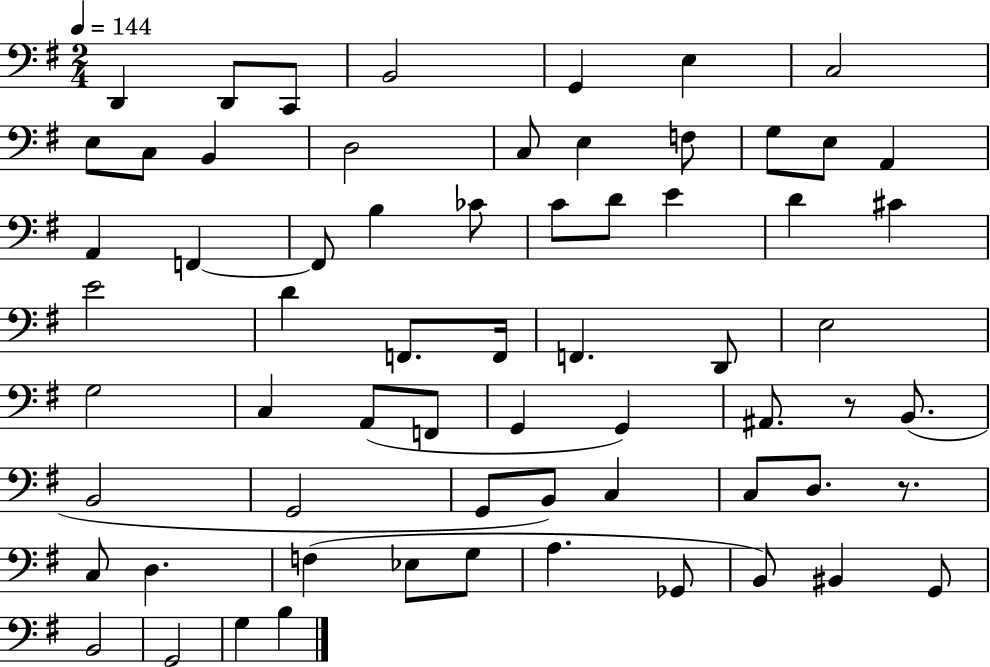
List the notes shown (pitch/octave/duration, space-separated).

D2/q D2/e C2/e B2/h G2/q E3/q C3/h E3/e C3/e B2/q D3/h C3/e E3/q F3/e G3/e E3/e A2/q A2/q F2/q F2/e B3/q Cb4/e C4/e D4/e E4/q D4/q C#4/q E4/h D4/q F2/e. F2/s F2/q. D2/e E3/h G3/h C3/q A2/e F2/e G2/q G2/q A#2/e. R/e B2/e. B2/h G2/h G2/e B2/e C3/q C3/e D3/e. R/e. C3/e D3/q. F3/q Eb3/e G3/e A3/q. Gb2/e B2/e B#2/q G2/e B2/h G2/h G3/q B3/q